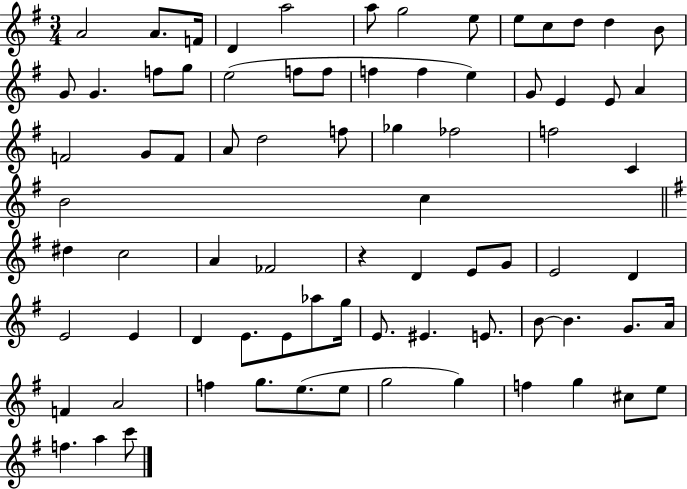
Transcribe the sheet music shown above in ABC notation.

X:1
T:
M:3/4
L:1/8
K:G
A4 A3/2 =F/2 | D2 a4 | a g4 e | e c d d2 B |
G G3 =f g | (e4 =f =f | =f2 =f2 e2) | G E2 E A2 |
=F4 G =F | A d4 =f | _g2 _f4 | =f4 C2 |
B4 c2 ||
K:G
^d2 c4 | A2 _F4 | z2 D2 E G | E4 D2 |
E4 E2 | D2 E3/2 E _a g/2 | E3/2 ^E3 =E3/2 | B- B3 G3/2 A/2 |
=F2 A4 | =f2 g3/2 (e3/2 e | g4 g2) | =f2 g2 ^c e |
=f3 a2 c' |]